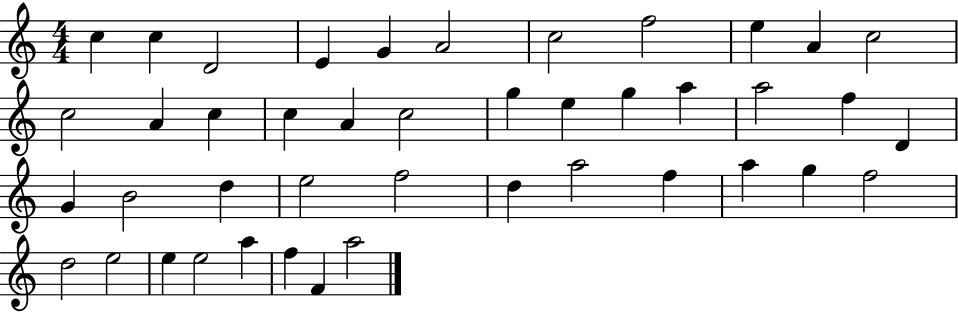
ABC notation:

X:1
T:
M:4/4
L:1/8
K:C
c2 c2 D4 | E2 G2 A4 | c4 f4 | e2 A2 c4 |
c4 A2 c2 | c2 A2 c4 | g2 e2 g2 a2 | a4 f2 D2 |
G2 B4 d2 | e4 f4 | d2 a4 f2 | a2 g2 f4 |
d4 e4 | e2 e4 a2 | f2 F2 a4 |]